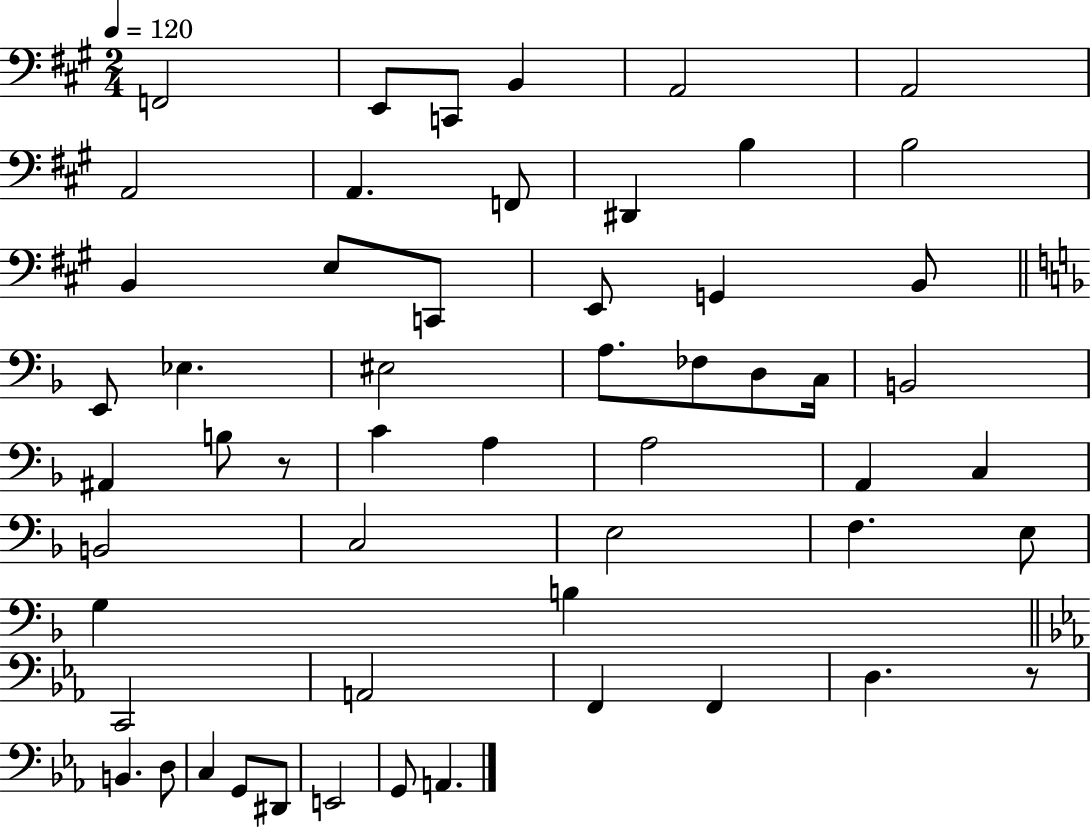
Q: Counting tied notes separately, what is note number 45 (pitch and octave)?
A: D3